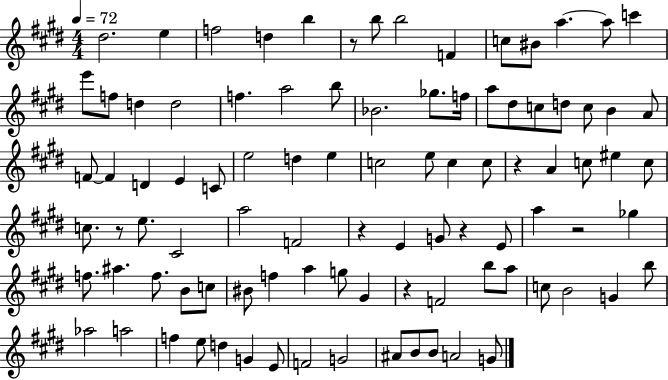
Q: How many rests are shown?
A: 7